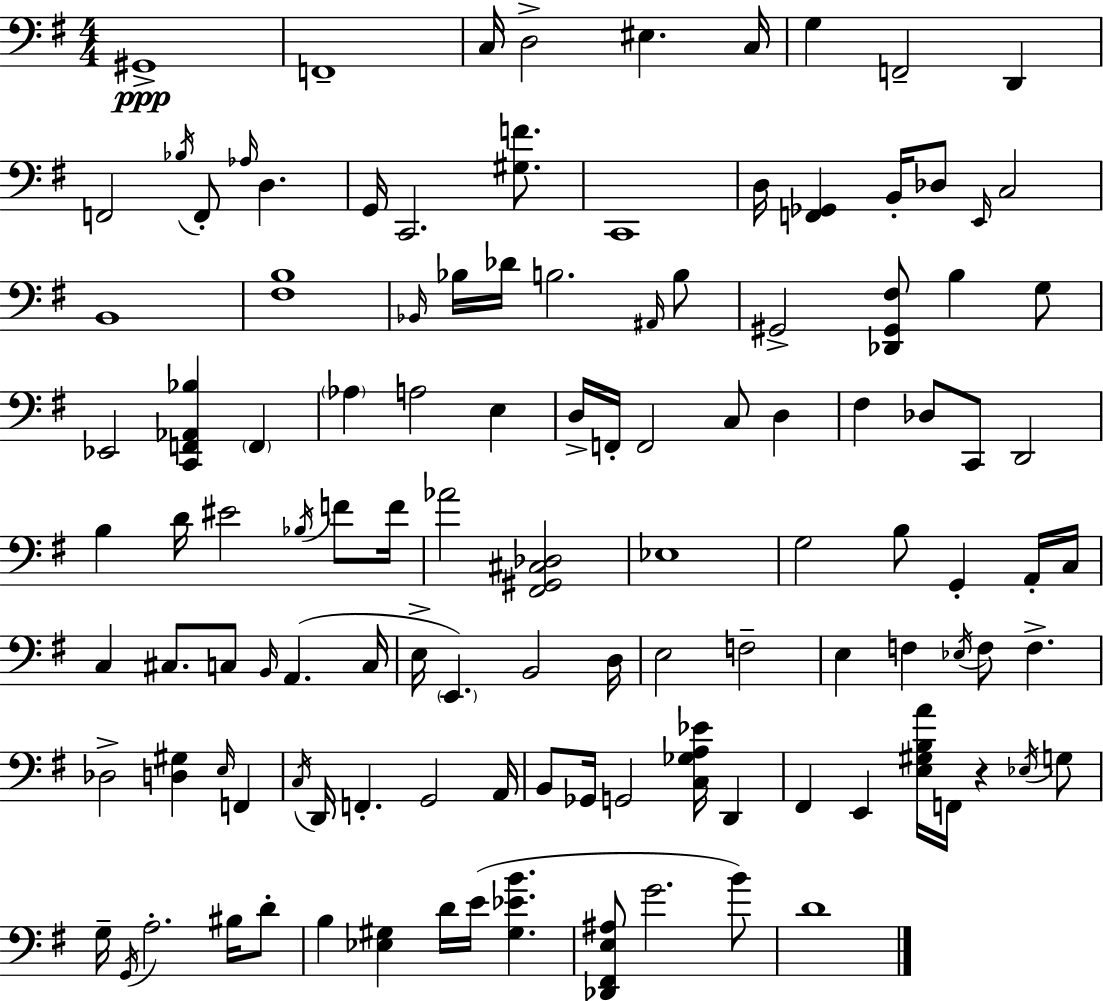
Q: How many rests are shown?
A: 1